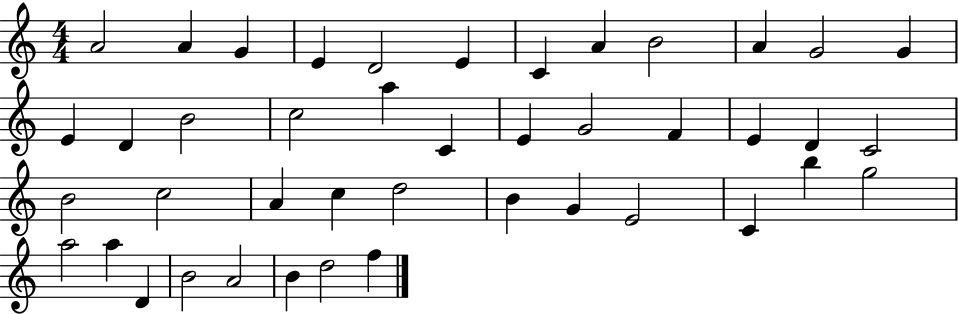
A4/h A4/q G4/q E4/q D4/h E4/q C4/q A4/q B4/h A4/q G4/h G4/q E4/q D4/q B4/h C5/h A5/q C4/q E4/q G4/h F4/q E4/q D4/q C4/h B4/h C5/h A4/q C5/q D5/h B4/q G4/q E4/h C4/q B5/q G5/h A5/h A5/q D4/q B4/h A4/h B4/q D5/h F5/q